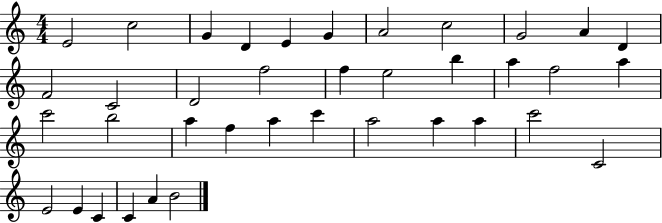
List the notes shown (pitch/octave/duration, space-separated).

E4/h C5/h G4/q D4/q E4/q G4/q A4/h C5/h G4/h A4/q D4/q F4/h C4/h D4/h F5/h F5/q E5/h B5/q A5/q F5/h A5/q C6/h B5/h A5/q F5/q A5/q C6/q A5/h A5/q A5/q C6/h C4/h E4/h E4/q C4/q C4/q A4/q B4/h